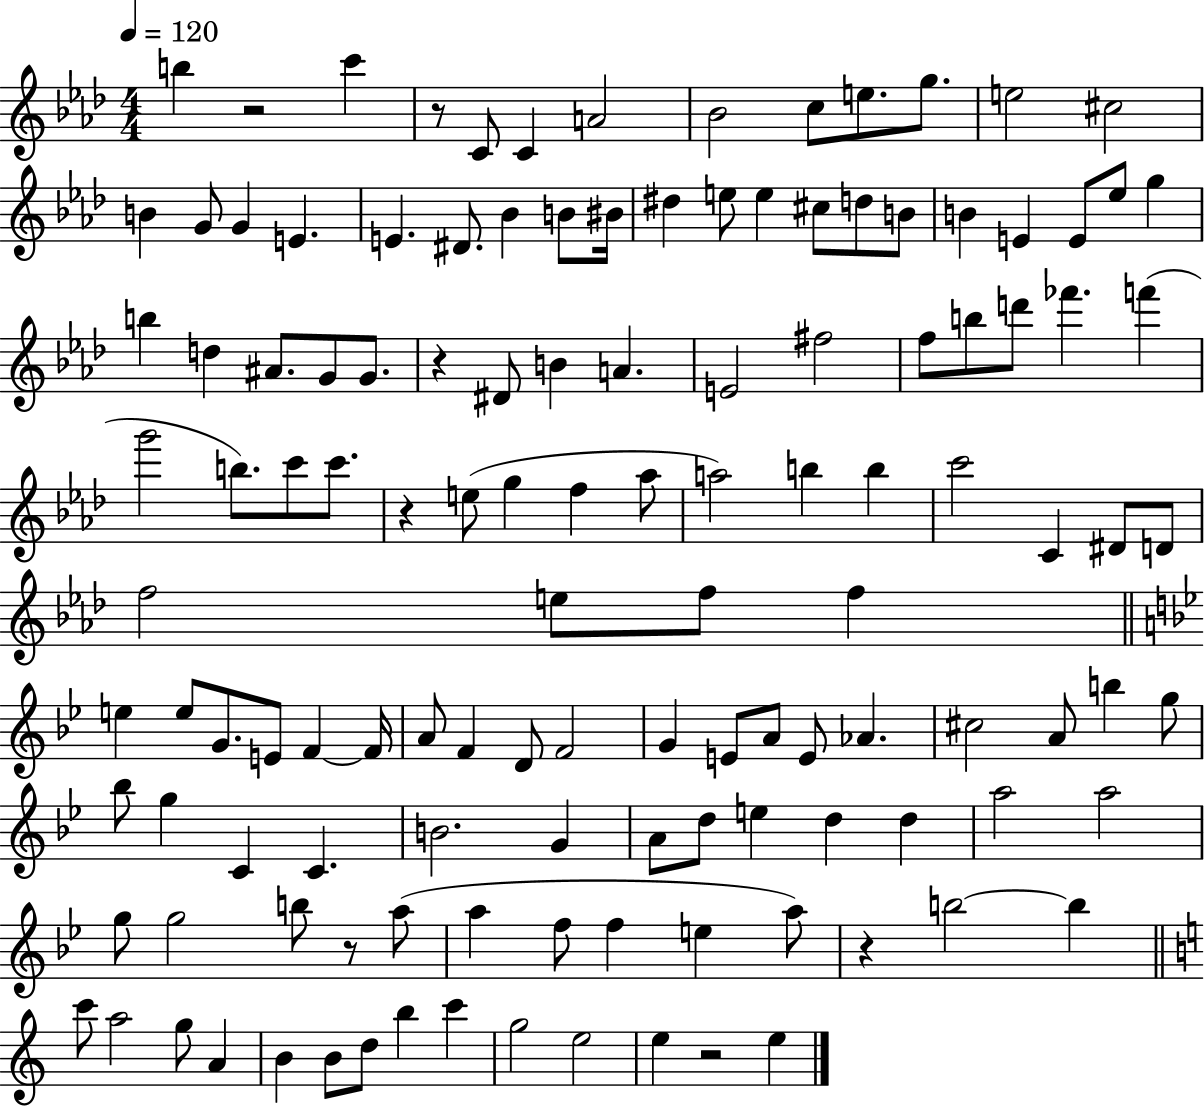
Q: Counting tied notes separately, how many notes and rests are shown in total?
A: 128